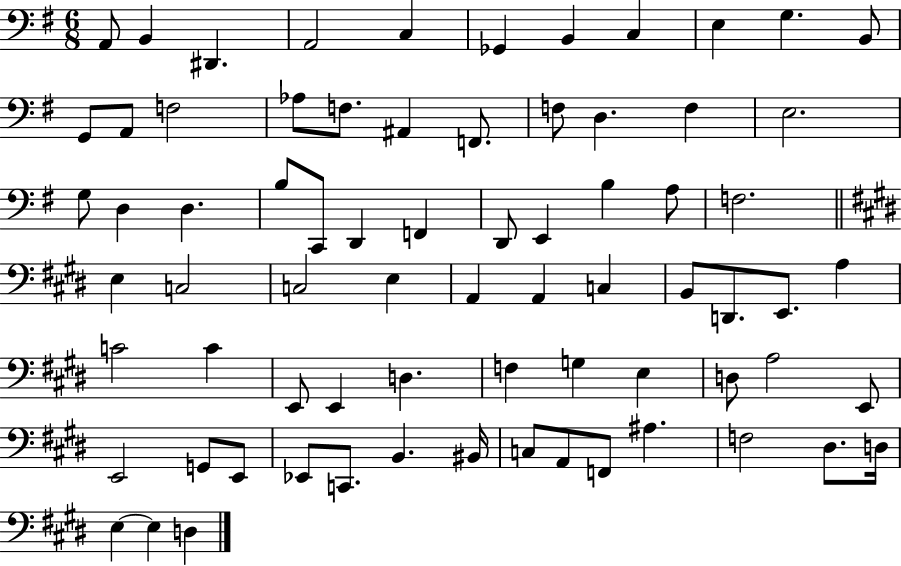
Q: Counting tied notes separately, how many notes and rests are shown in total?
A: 73